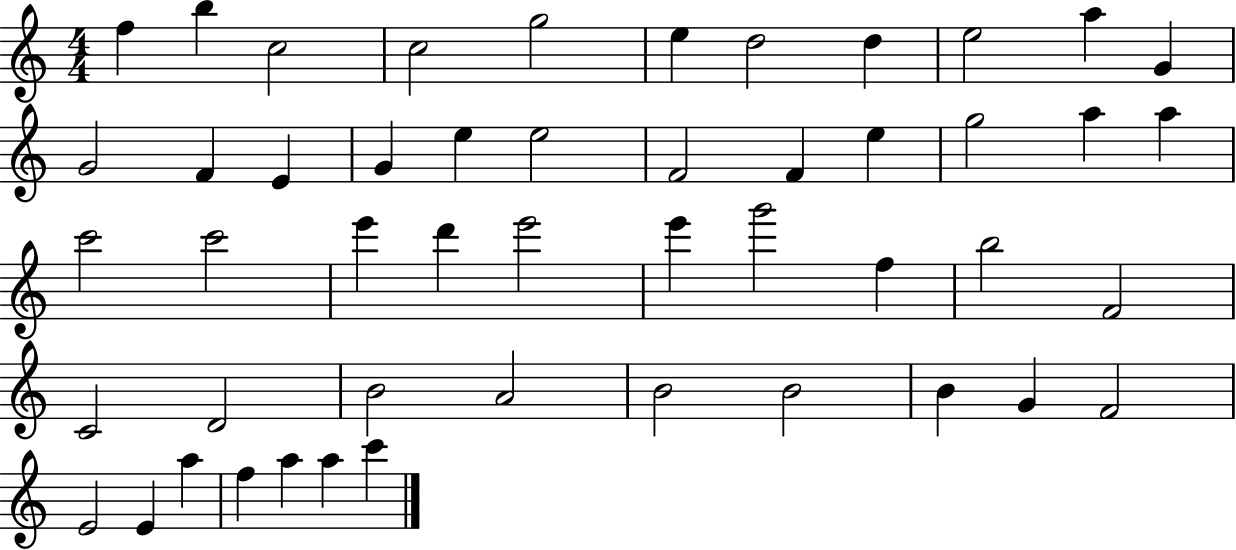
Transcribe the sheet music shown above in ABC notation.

X:1
T:
M:4/4
L:1/8
K:C
f2 b2 c4 | c4 g4 | e2 d4 d2 | e4 a2 G2 |
G4 F2 E2 | G2 e2 e4 | F4 F2 e2 | g4 a2 a2 |
c'4 c'4 | e'2 d'2 e'4 | e'2 g'4 f2 | b4 F4 |
C4 D4 | B4 A4 | B4 B4 | B2 G2 F4 |
E4 E2 a2 | f2 a2 a2 c'2 |]